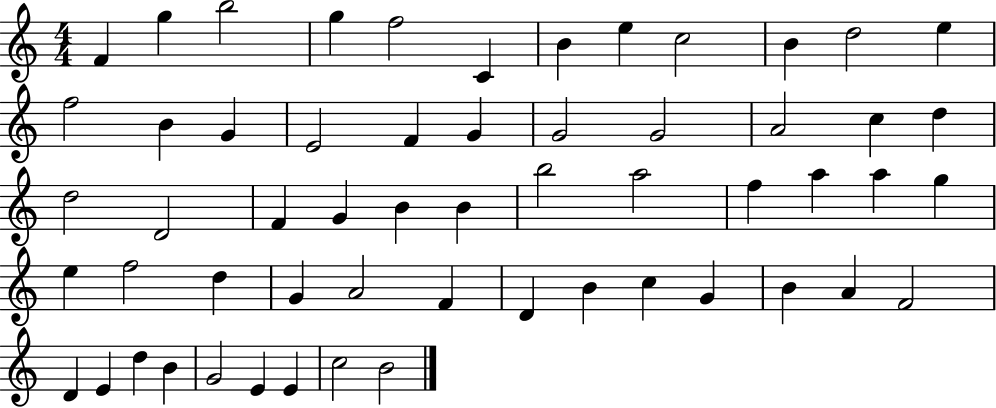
F4/q G5/q B5/h G5/q F5/h C4/q B4/q E5/q C5/h B4/q D5/h E5/q F5/h B4/q G4/q E4/h F4/q G4/q G4/h G4/h A4/h C5/q D5/q D5/h D4/h F4/q G4/q B4/q B4/q B5/h A5/h F5/q A5/q A5/q G5/q E5/q F5/h D5/q G4/q A4/h F4/q D4/q B4/q C5/q G4/q B4/q A4/q F4/h D4/q E4/q D5/q B4/q G4/h E4/q E4/q C5/h B4/h